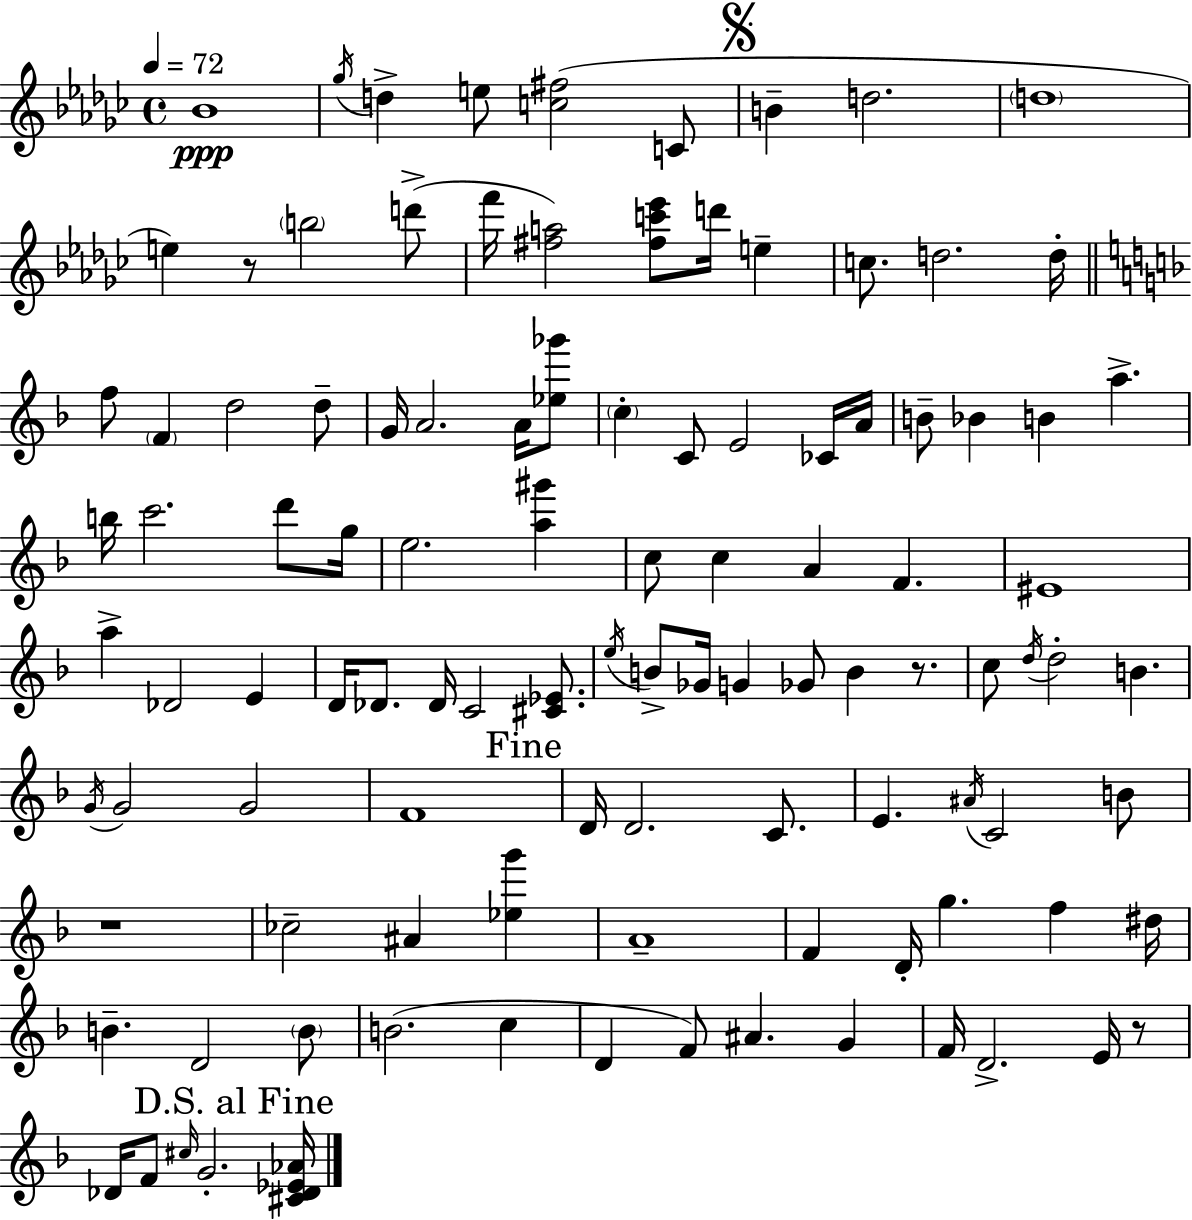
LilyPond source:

{
  \clef treble
  \time 4/4
  \defaultTimeSignature
  \key ees \minor
  \tempo 4 = 72
  bes'1\ppp | \acciaccatura { ges''16 } d''4-> e''8 <c'' fis''>2( c'8 | \mark \markup { \musicglyph "scripts.segno" } b'4-- d''2. | \parenthesize d''1 | \break e''4) r8 \parenthesize b''2 d'''8->( | f'''16 <fis'' a''>2) <fis'' c''' ees'''>8 d'''16 e''4-- | c''8. d''2. d''16-. | \bar "||" \break \key f \major f''8 \parenthesize f'4 d''2 d''8-- | g'16 a'2. a'16 <ees'' ges'''>8 | \parenthesize c''4-. c'8 e'2 ces'16 a'16 | b'8-- bes'4 b'4 a''4.-> | \break b''16 c'''2. d'''8 g''16 | e''2. <a'' gis'''>4 | c''8 c''4 a'4 f'4. | eis'1 | \break a''4-> des'2 e'4 | d'16 des'8. des'16 c'2 <cis' ees'>8. | \acciaccatura { e''16 } b'8-> ges'16 g'4 ges'8 b'4 r8. | c''8 \acciaccatura { d''16 } d''2-. b'4. | \break \acciaccatura { g'16 } g'2 g'2 | f'1 | \once \override Score.RehearsalMark.break-visibility = #begin-of-line-invisible \once \override Score.RehearsalMark.self-alignment-X = #RIGHT \mark "Fine" d'16 d'2. c'8. | e'4. \acciaccatura { ais'16 } c'2 b'8 | \break r1 | ces''2-- ais'4 <ees'' g'''>4 | a'1-- | f'4 d'16-. g''4. f''4 dis''16 | \break b'4.-- d'2 \parenthesize b'8 | b'2.( c''4 | d'4 f'8) ais'4. g'4 | f'16 d'2.-> e'16 r8 | \break des'16 f'8 \grace { cis''16 } g'2.-. <cis' des' ees' aes'>16 | \once \override Score.RehearsalMark.break-visibility = #begin-of-line-invisible \once \override Score.RehearsalMark.self-alignment-X = #RIGHT \mark "D.S. al Fine" \bar "|."
}